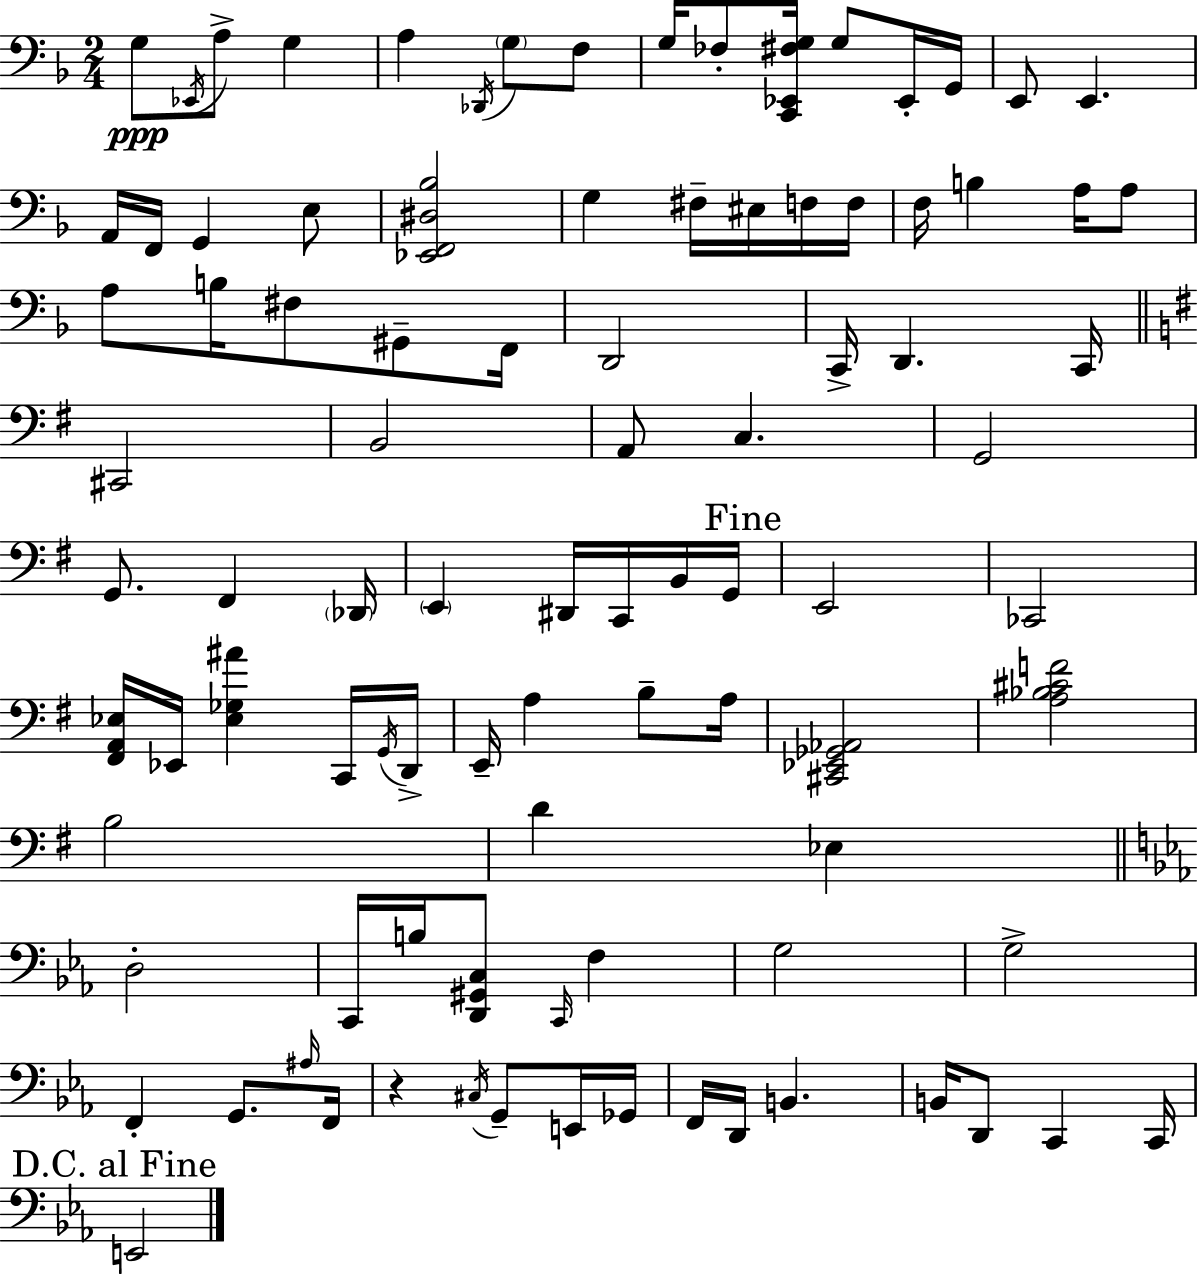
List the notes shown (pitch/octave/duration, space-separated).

G3/e {Eb2/s} A3/e G3/q A3/q {Db2/s} G3/e F3/e G3/s Fb3/e [C2,Eb2,F#3,G3]/s G3/e Eb2/s G2/s E2/e E2/q. A2/s F2/s G2/q E3/e [Eb2,F2,D#3,Bb3]/h G3/q F#3/s E#3/s F3/s F3/s F3/s B3/q A3/s A3/e A3/e B3/s F#3/e G#2/e F2/s D2/h C2/s D2/q. C2/s C#2/h B2/h A2/e C3/q. G2/h G2/e. F#2/q Db2/s E2/q D#2/s C2/s B2/s G2/s E2/h Cb2/h [F#2,A2,Eb3]/s Eb2/s [Eb3,Gb3,A#4]/q C2/s {G2/s} D2/s E2/s A3/q B3/e A3/s [C#2,Eb2,Gb2,Ab2]/h [A3,Bb3,C#4,F4]/h B3/h D4/q Eb3/q D3/h C2/s B3/s [D2,G#2,C3]/e {C2/s} F3/q G3/h G3/h F2/q G2/e. {A#3/s} F2/s R/q {C#3/s} G2/e E2/s Gb2/s F2/s D2/s B2/q. B2/s D2/e C2/q C2/s E2/h